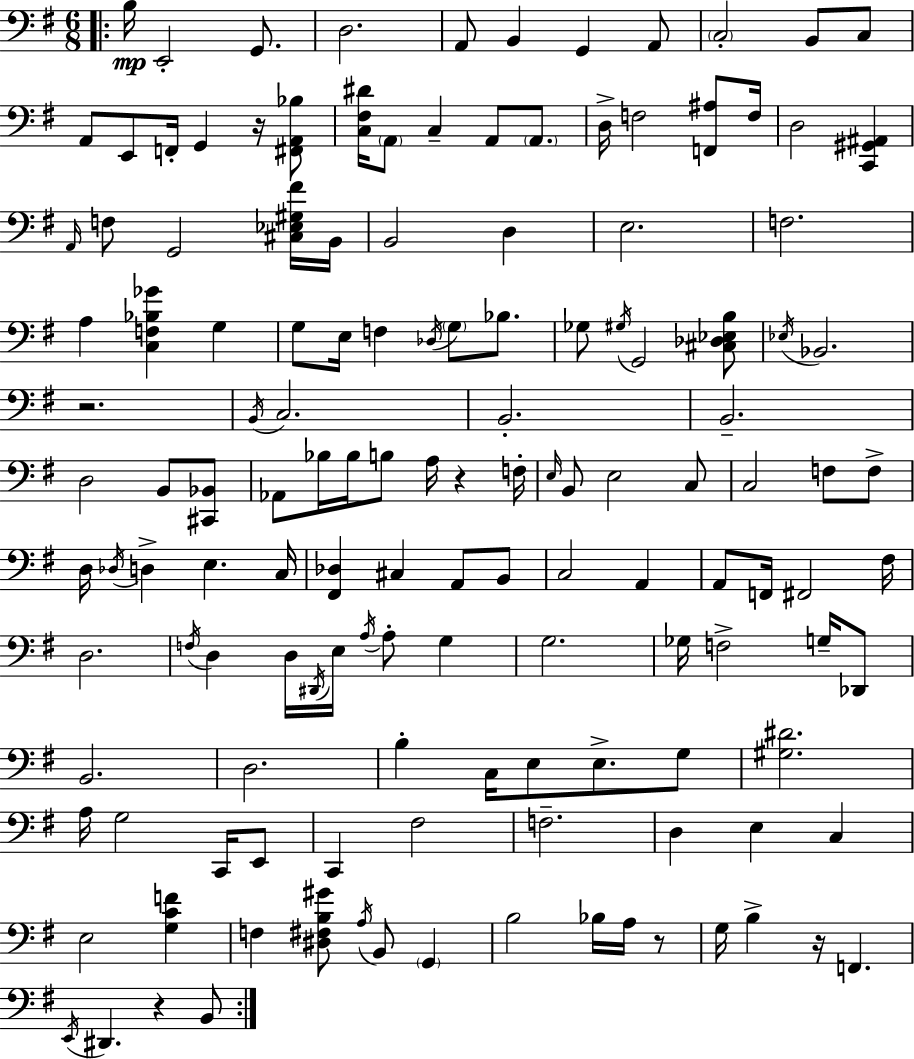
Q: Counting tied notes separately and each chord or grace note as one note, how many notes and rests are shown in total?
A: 140